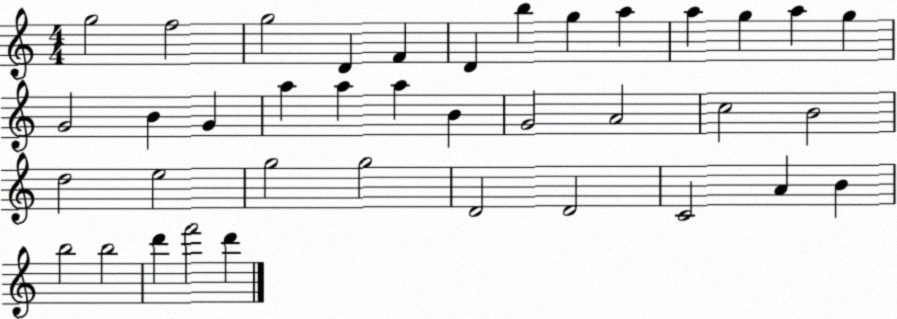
X:1
T:
M:4/4
L:1/8
K:C
g4 f4 | g4 D2 F2 | D2 b2 g2 a2 | a2 g2 a2 g2 |
G4 B2 G2 | a2 a2 a2 B2 | G4 A4 | c4 B4 |
d4 e4 | g4 g4 | D4 D4 | C4 A2 B2 |
b4 b4 | d'2 f'4 d'2 |]